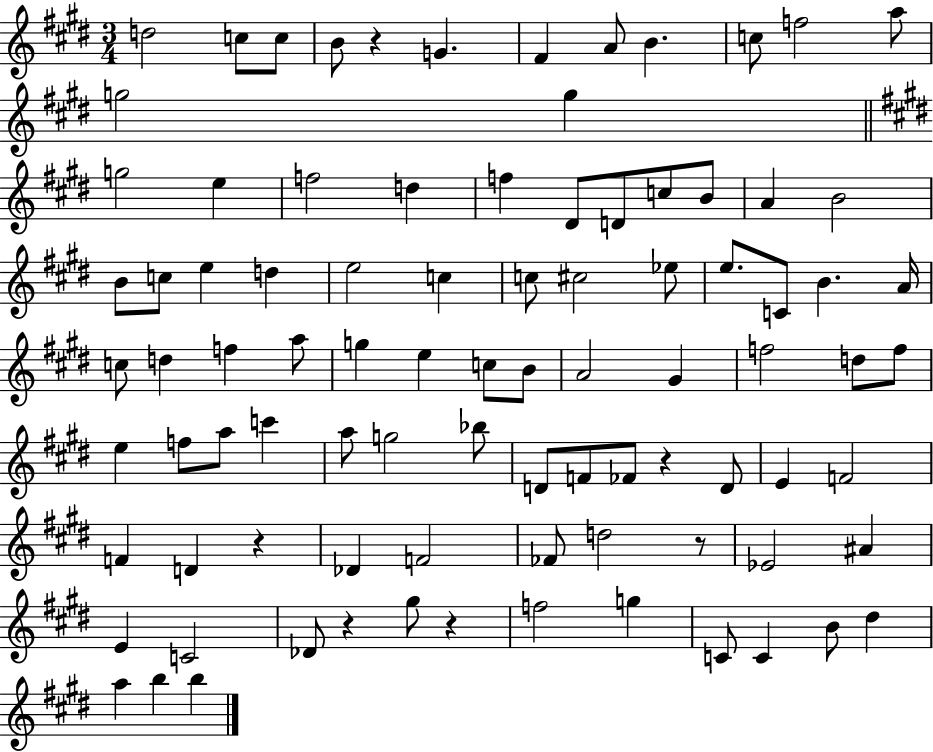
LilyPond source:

{
  \clef treble
  \numericTimeSignature
  \time 3/4
  \key e \major
  d''2 c''8 c''8 | b'8 r4 g'4. | fis'4 a'8 b'4. | c''8 f''2 a''8 | \break g''2 g''4 | \bar "||" \break \key e \major g''2 e''4 | f''2 d''4 | f''4 dis'8 d'8 c''8 b'8 | a'4 b'2 | \break b'8 c''8 e''4 d''4 | e''2 c''4 | c''8 cis''2 ees''8 | e''8. c'8 b'4. a'16 | \break c''8 d''4 f''4 a''8 | g''4 e''4 c''8 b'8 | a'2 gis'4 | f''2 d''8 f''8 | \break e''4 f''8 a''8 c'''4 | a''8 g''2 bes''8 | d'8 f'8 fes'8 r4 d'8 | e'4 f'2 | \break f'4 d'4 r4 | des'4 f'2 | fes'8 d''2 r8 | ees'2 ais'4 | \break e'4 c'2 | des'8 r4 gis''8 r4 | f''2 g''4 | c'8 c'4 b'8 dis''4 | \break a''4 b''4 b''4 | \bar "|."
}